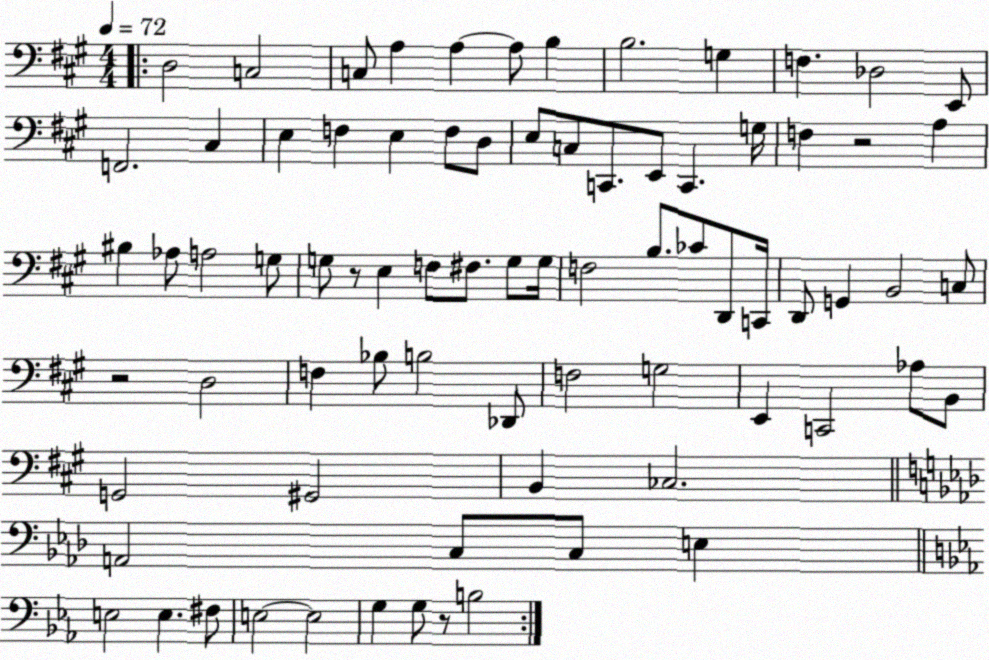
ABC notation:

X:1
T:
M:4/4
L:1/8
Q:1/4=72
K:A clef=bass
|: D,4 =C,4 | =C, A,2 A,2- A, B,2 | B,6 =G,2 | =F,3 _D,4 E,, |
=F,,6 C,2 | E,2 =F,2 E,2 =F, D, | E, =C, =C,,3/2 E,, =C,,3 =G,/2 | =F,2 z4 A,2 |
^B,2 _A, =A,4 =G, | =G, z E,2 =F, ^F,3/2 =G, =G,/2 | =F,4 B,3/2 _C D,, =C,,/2 | D,, =G,,2 B,,4 =C, |
z4 D,4 | =F,2 _B, =B,4 _D,, | =F,4 =G,4 | E,,2 =C,,4 _A, B,, |
=G,,4 ^G,,4 | B,,2 _C,6 ||
K:Fm clef=bass
=A,,4 C, C, =E,2 ||
K:Eb clef=bass
=E,4 =E,3 ^F, | =E,4- =E,4 | G,2 G, z =B,4 :|